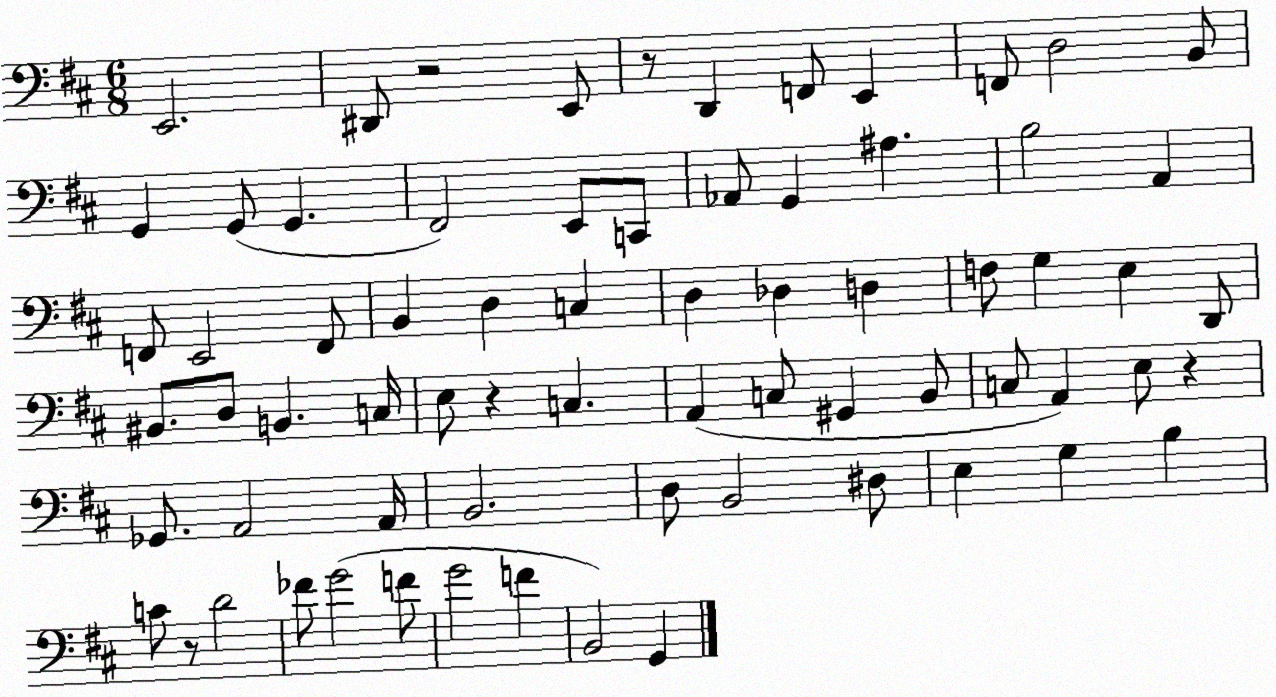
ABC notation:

X:1
T:
M:6/8
L:1/8
K:D clef=bass
E,,6 | ^D,, z4 E,, | z D,,2 =F,, E,,2 | =F,, D,4 B,, |
G,,2 (G,, G,,3 | F,,4) E,, =C,, | _A,, G,,2 ^A,3 | B,4 A,,2 |
=F,, E,,4 =F,, | B,,2 D,2 =C,2 | D,2 _D,2 =D,2 | =F, G,2 E,2 D,, |
^B,,3/2 D, =B,,3 =C,/2 | E, z2 =C,3 | (A,,2 =C, ^G,,2 B,, | =C, A,,2) E, z2 |
_G,,3/2 A,,4 A,,/2 | B,,6 | D, B,,4 ^D, | E,2 G,2 B,2 |
=C z D4 | _F (G4 =F | G4 =F2 | B,,4) G,,2 |]